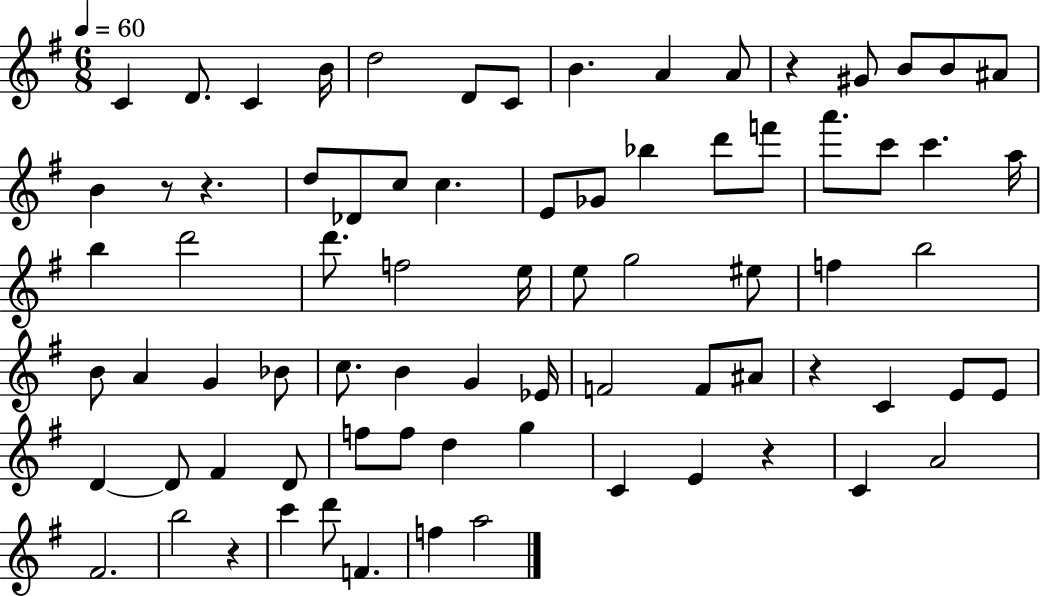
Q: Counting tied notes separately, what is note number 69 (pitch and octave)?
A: F4